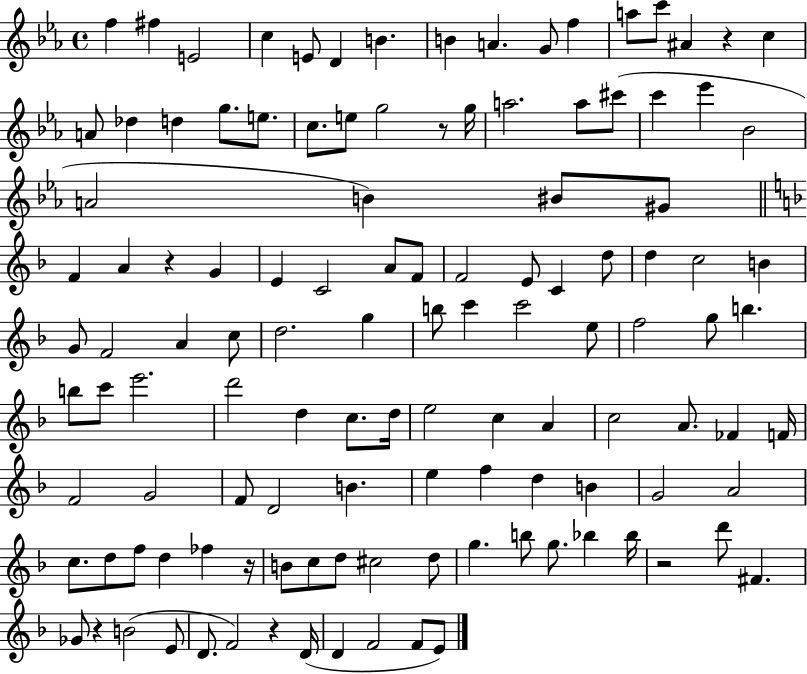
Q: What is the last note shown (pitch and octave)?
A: E4